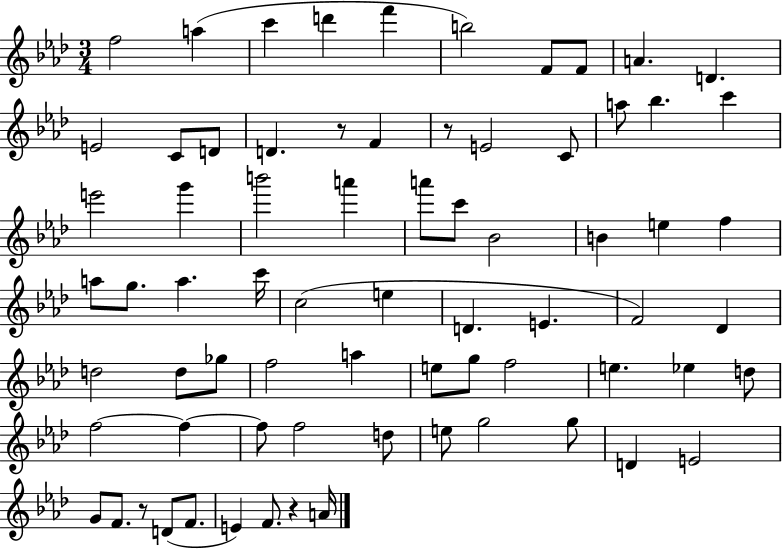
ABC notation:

X:1
T:
M:3/4
L:1/8
K:Ab
f4 (=a2 | c'2 =d'2 f'2 | =b4) F F | =A3 =D3 |
=E4 C =D | =D3 z F2 | z =E4 C | =a b3 c'2 |
=e'4 g'2 | =b'4 =a'2 | =a' c' B4 | =B2 =e2 f2 |
=a g3/2 =a3 c'/2 | (c4 =e2 | =D3 =E3 | F4) D2 |
=d4 =d _g | f4 =a2 | =e g f4 | =e3 _e2 =d |
f4- f2- | f f4 =d | =e g4 g | =D2 =E4 |
G F3/2 z (=D F3/2 | =E2) F3/2 z2 =A/2 |]